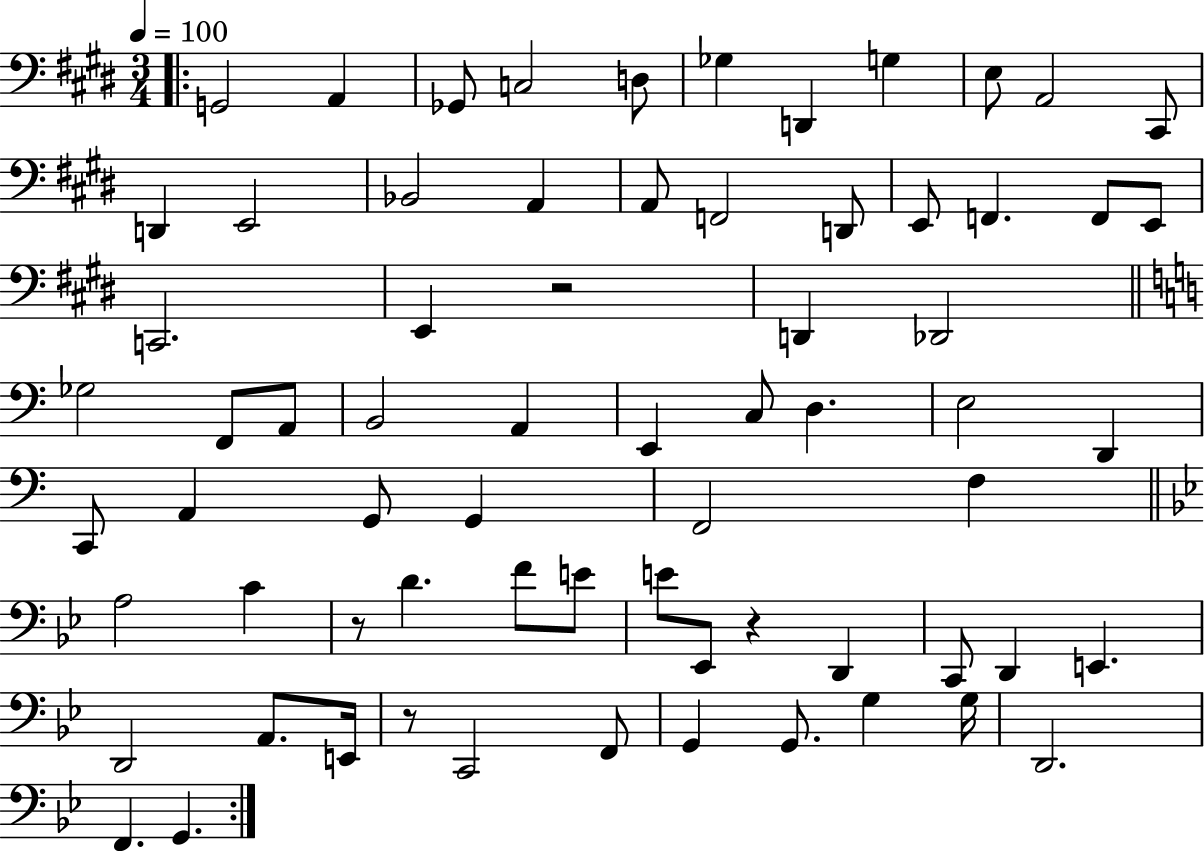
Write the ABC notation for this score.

X:1
T:
M:3/4
L:1/8
Q:1/4=100
K:E clef=bass
|: =G,,4 A,,2 | _G,, =C,4 =D, | _G,2 =D,,2 =G,2 | E, A,,4 C,, |
=D,,2 E,,4 | _B,,4 A,,2 | A,, =F,,4 =D,, | E,, =F,,3 =F,, E,, |
=C,,6 | E,,2 z4 | =D,,2 _D,,4 ||
K:C clef=bass
_G,4 F,, A,, | B,,4 A,,2 | E,,2 C, D,3 | E,4 D,,2 |
C,, A,,2 G,, G,,2 | F,,4 F,2 ||
K:Bb clef=bass
A,4 C2 | z D3 F =E | =E _E,, z2 D,,2 | C,, D,,2 =E,,3 |
D,,4 A,,3/2 =E,,/2 | z C,,4 F,, | G,,2 G,,3/2 G,2 G,/2 | D,,6 |
F,,3 G,,3 :|